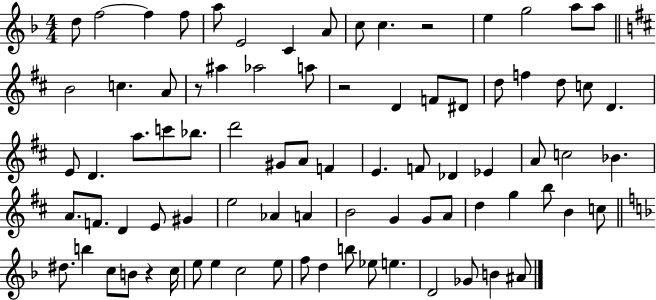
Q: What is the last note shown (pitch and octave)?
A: A#4